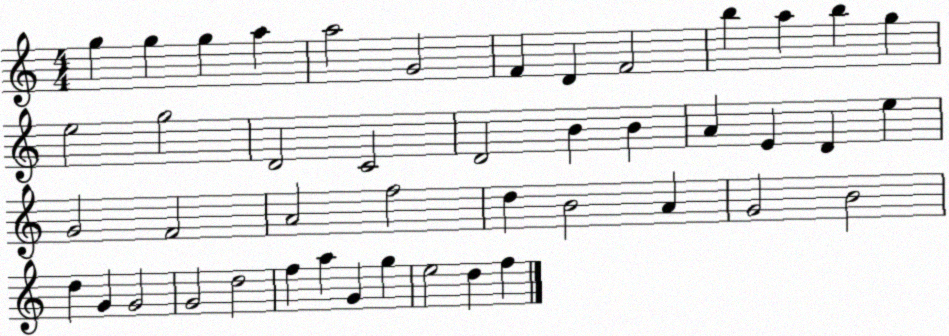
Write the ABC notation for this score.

X:1
T:
M:4/4
L:1/8
K:C
g2 g2 g2 a2 | a4 G4 | F2 D2 F4 | b2 a2 b2 g2 |
e4 g4 | D4 C4 | D4 B2 B2 | A2 E2 D2 e2 |
G4 F4 | A4 f4 | d2 B4 A2 | G4 B4 |
d2 G2 G4 | G4 d4 | f2 a2 G2 g2 | e4 d2 f2 |]